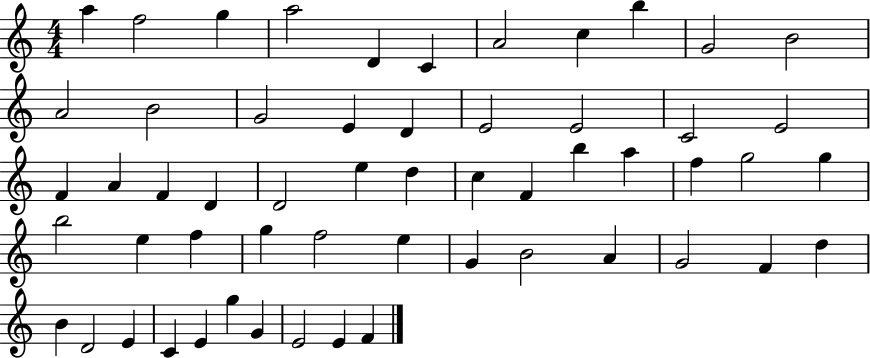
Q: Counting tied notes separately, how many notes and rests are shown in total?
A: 56